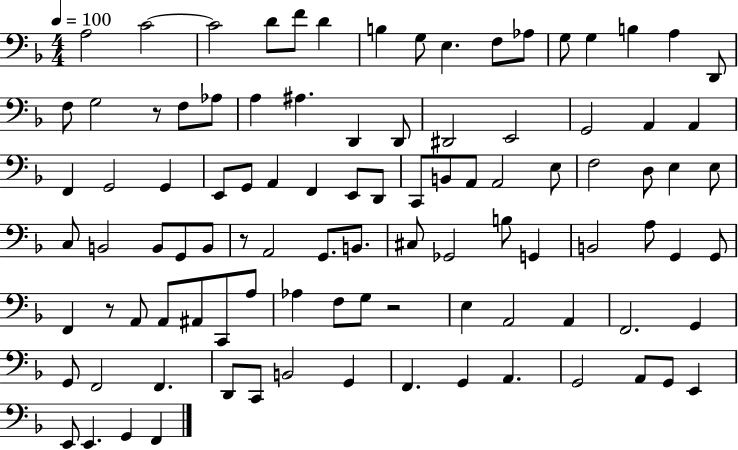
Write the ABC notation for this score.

X:1
T:
M:4/4
L:1/8
Q:1/4=100
K:F clef=bass
A,4 C4- | C4 D F D2 | =B,2 G, E,3 F, _A, | G, G,2 =B,2 A,2 D,, |
F, G,4 z F, _A, | A,2 ^A,3 D,,2 D,, | ^D,,4 E,,4 | G,,4 A,,2 A,,2 |
F,,2 G,,4 G,,2 | E,, G,, A,,2 F,,2 E,, D,, | C,, =B,, A,, A,,4 E, | F,4 D, E,2 E, |
C, =B,,4 =B,, G,, =B,, | z A,,4 G,,3/2 =B,,3/2 | ^C, _G,,4 =B, =G,,2 | =B,,4 A, G,,2 G,, |
F,,2 z A,, A,, ^A,, C,, =A, | _A,2 F, G, z4 | E,2 A,,4 A,,2 | F,,6 G,,2 |
G,, F,,4 F,,3 | D,, C,, =B,,4 G,,2 | F,,3 G,,2 A,,3 | G,,4 A,, G,, E,,2 |
E,, E,,3 G,,2 F,,2 |]